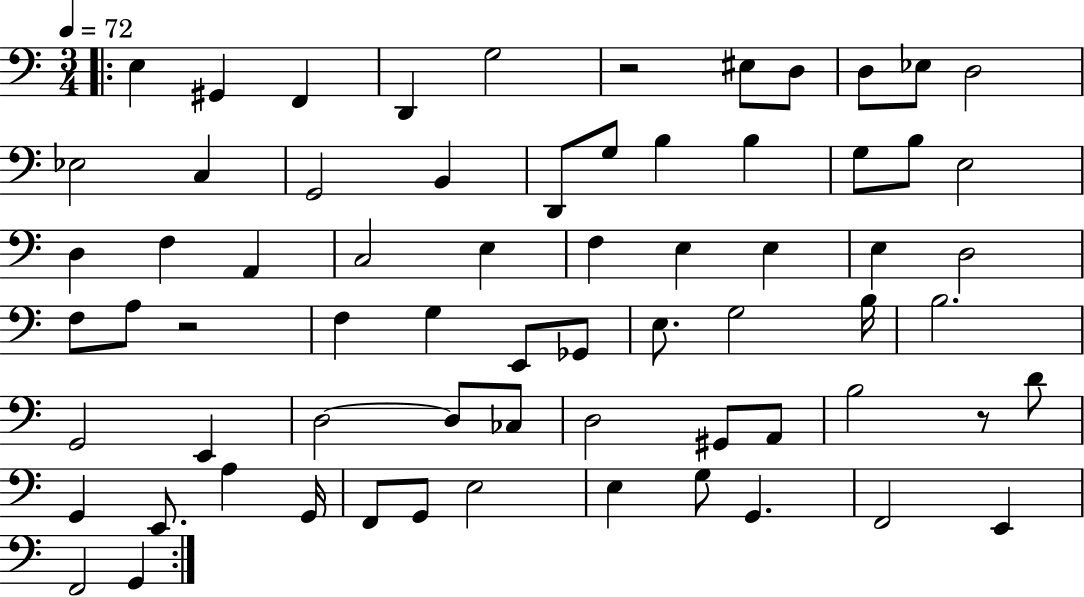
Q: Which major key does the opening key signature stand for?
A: C major